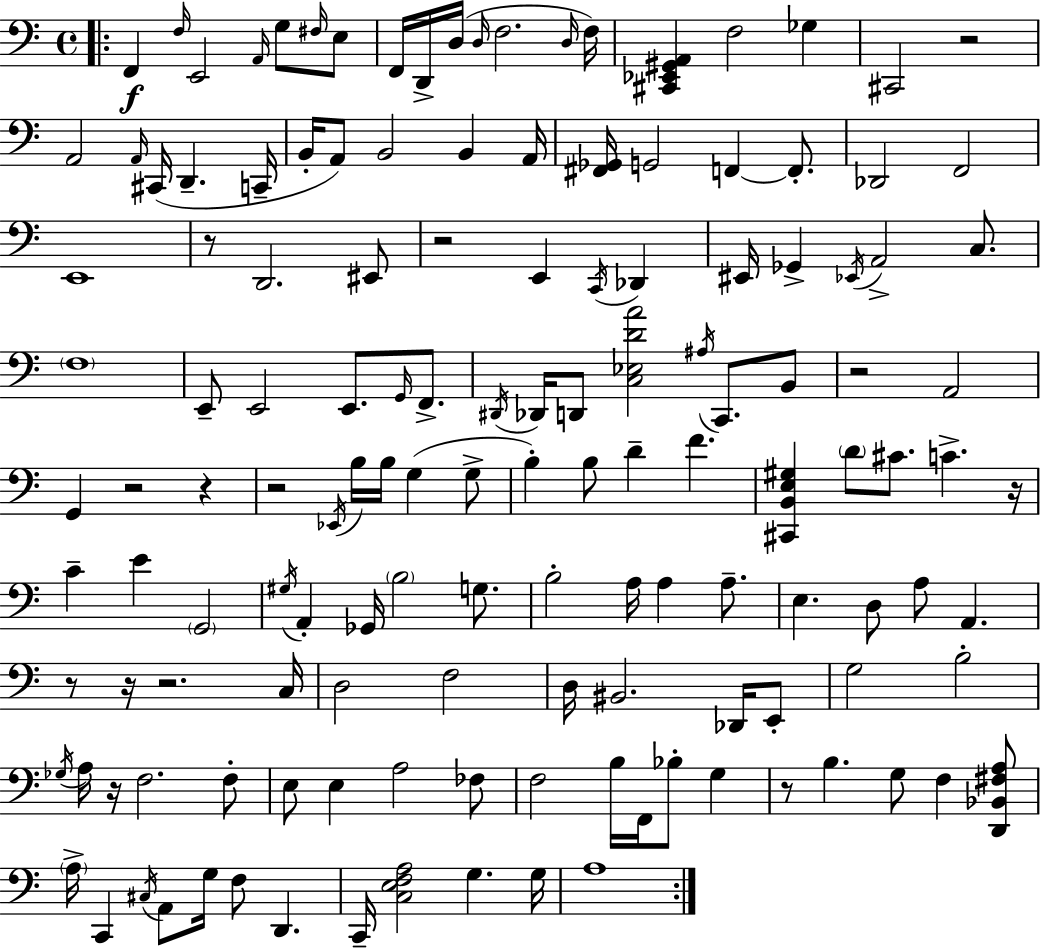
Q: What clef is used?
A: bass